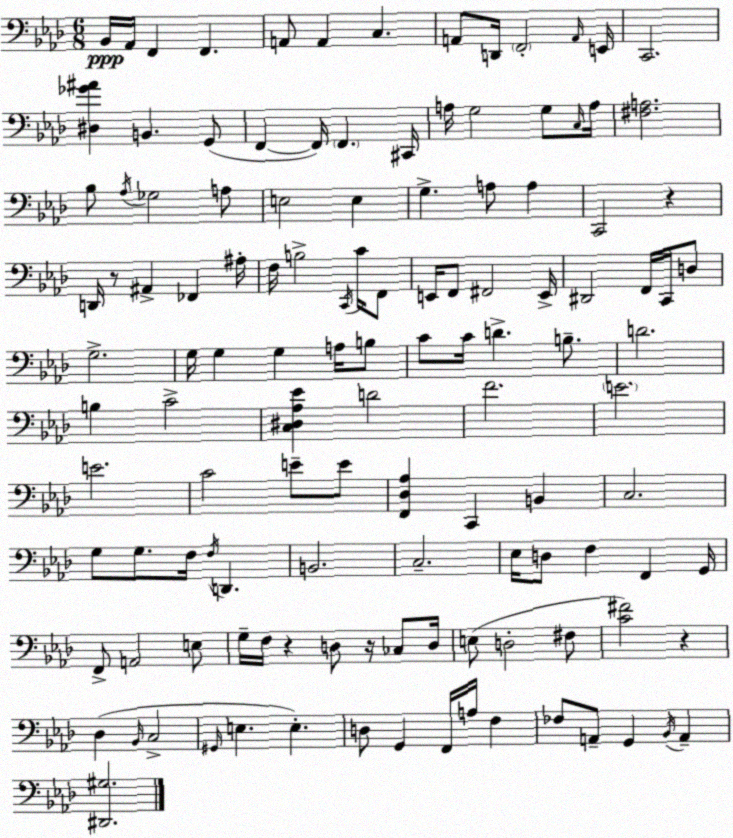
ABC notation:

X:1
T:
M:6/8
L:1/8
K:Fm clef=bass
!ppp!B,,/2 A,,/2 F,,2 F,,3 | =A,, =A,,2 C,3 | =A,, =D,,/2 .F,,4 {=A,,/2} =E,,/2 | C,,6 |
[^D,_G^A]2 =B,,3 (=G,, | F,,2- F,,/2) F,,3 ^C,,/2 | =A,/2 G,4 G, {C,/2} =A,/2 | [^F,=A,]6 |
B, {/A,/2} _G,4 =A, | =E,4 =E,2 | !accent!G,3 =A, =A,2 | C,,4 z2 |
=D,,/2 z !accent!^A,,2 _F,,2 .^A,/2 | F,/2 !accent!=B,4 {/C,,/2} C/2 F,, | =E,,/2 F,, ^F,,4 !accent!=E,,/2 | ^D,,4 F,,/2 C,,/2 =D, |
!accent!G,6 | G,/2 G,2 G,2 =A,/2 =B, | C C/2 !accent!=D3 !tenuto!=B,3/2 | =D6 |
=B,2 !accent!C4 | [C,^D,A,E]2 =D4 | F6 | =E6 |
=E6 | C4 !tenuto!=E =E | [F,,D,A,]2 C,,2 =B,,2 | C,6 |
G, G,3/2 F,/2 {/F,/2} =D,,3 | =B,,6 | !tenuto!C,6 | E,/2 =D, F,2 F,,2 G,,/2 |
!accent!F,, =A,,4 =E, | !tenuto!G,/2 F,/2 z2 =D, z/2 _C, =D,/2 | (=E, .=D,4 ^F, | [C^F]4) z2 |
(D,2 {B,,/2} !accent!C,4 | {^G,,/2} =E,3 .=E,3) | =D, G,,2 F,,/2 =A,/2 F,2 | _F, !tenuto!=A,, G,,2 {/B,,/2} !tenuto!=A,,2 |
[^D,,^G,]6 |]